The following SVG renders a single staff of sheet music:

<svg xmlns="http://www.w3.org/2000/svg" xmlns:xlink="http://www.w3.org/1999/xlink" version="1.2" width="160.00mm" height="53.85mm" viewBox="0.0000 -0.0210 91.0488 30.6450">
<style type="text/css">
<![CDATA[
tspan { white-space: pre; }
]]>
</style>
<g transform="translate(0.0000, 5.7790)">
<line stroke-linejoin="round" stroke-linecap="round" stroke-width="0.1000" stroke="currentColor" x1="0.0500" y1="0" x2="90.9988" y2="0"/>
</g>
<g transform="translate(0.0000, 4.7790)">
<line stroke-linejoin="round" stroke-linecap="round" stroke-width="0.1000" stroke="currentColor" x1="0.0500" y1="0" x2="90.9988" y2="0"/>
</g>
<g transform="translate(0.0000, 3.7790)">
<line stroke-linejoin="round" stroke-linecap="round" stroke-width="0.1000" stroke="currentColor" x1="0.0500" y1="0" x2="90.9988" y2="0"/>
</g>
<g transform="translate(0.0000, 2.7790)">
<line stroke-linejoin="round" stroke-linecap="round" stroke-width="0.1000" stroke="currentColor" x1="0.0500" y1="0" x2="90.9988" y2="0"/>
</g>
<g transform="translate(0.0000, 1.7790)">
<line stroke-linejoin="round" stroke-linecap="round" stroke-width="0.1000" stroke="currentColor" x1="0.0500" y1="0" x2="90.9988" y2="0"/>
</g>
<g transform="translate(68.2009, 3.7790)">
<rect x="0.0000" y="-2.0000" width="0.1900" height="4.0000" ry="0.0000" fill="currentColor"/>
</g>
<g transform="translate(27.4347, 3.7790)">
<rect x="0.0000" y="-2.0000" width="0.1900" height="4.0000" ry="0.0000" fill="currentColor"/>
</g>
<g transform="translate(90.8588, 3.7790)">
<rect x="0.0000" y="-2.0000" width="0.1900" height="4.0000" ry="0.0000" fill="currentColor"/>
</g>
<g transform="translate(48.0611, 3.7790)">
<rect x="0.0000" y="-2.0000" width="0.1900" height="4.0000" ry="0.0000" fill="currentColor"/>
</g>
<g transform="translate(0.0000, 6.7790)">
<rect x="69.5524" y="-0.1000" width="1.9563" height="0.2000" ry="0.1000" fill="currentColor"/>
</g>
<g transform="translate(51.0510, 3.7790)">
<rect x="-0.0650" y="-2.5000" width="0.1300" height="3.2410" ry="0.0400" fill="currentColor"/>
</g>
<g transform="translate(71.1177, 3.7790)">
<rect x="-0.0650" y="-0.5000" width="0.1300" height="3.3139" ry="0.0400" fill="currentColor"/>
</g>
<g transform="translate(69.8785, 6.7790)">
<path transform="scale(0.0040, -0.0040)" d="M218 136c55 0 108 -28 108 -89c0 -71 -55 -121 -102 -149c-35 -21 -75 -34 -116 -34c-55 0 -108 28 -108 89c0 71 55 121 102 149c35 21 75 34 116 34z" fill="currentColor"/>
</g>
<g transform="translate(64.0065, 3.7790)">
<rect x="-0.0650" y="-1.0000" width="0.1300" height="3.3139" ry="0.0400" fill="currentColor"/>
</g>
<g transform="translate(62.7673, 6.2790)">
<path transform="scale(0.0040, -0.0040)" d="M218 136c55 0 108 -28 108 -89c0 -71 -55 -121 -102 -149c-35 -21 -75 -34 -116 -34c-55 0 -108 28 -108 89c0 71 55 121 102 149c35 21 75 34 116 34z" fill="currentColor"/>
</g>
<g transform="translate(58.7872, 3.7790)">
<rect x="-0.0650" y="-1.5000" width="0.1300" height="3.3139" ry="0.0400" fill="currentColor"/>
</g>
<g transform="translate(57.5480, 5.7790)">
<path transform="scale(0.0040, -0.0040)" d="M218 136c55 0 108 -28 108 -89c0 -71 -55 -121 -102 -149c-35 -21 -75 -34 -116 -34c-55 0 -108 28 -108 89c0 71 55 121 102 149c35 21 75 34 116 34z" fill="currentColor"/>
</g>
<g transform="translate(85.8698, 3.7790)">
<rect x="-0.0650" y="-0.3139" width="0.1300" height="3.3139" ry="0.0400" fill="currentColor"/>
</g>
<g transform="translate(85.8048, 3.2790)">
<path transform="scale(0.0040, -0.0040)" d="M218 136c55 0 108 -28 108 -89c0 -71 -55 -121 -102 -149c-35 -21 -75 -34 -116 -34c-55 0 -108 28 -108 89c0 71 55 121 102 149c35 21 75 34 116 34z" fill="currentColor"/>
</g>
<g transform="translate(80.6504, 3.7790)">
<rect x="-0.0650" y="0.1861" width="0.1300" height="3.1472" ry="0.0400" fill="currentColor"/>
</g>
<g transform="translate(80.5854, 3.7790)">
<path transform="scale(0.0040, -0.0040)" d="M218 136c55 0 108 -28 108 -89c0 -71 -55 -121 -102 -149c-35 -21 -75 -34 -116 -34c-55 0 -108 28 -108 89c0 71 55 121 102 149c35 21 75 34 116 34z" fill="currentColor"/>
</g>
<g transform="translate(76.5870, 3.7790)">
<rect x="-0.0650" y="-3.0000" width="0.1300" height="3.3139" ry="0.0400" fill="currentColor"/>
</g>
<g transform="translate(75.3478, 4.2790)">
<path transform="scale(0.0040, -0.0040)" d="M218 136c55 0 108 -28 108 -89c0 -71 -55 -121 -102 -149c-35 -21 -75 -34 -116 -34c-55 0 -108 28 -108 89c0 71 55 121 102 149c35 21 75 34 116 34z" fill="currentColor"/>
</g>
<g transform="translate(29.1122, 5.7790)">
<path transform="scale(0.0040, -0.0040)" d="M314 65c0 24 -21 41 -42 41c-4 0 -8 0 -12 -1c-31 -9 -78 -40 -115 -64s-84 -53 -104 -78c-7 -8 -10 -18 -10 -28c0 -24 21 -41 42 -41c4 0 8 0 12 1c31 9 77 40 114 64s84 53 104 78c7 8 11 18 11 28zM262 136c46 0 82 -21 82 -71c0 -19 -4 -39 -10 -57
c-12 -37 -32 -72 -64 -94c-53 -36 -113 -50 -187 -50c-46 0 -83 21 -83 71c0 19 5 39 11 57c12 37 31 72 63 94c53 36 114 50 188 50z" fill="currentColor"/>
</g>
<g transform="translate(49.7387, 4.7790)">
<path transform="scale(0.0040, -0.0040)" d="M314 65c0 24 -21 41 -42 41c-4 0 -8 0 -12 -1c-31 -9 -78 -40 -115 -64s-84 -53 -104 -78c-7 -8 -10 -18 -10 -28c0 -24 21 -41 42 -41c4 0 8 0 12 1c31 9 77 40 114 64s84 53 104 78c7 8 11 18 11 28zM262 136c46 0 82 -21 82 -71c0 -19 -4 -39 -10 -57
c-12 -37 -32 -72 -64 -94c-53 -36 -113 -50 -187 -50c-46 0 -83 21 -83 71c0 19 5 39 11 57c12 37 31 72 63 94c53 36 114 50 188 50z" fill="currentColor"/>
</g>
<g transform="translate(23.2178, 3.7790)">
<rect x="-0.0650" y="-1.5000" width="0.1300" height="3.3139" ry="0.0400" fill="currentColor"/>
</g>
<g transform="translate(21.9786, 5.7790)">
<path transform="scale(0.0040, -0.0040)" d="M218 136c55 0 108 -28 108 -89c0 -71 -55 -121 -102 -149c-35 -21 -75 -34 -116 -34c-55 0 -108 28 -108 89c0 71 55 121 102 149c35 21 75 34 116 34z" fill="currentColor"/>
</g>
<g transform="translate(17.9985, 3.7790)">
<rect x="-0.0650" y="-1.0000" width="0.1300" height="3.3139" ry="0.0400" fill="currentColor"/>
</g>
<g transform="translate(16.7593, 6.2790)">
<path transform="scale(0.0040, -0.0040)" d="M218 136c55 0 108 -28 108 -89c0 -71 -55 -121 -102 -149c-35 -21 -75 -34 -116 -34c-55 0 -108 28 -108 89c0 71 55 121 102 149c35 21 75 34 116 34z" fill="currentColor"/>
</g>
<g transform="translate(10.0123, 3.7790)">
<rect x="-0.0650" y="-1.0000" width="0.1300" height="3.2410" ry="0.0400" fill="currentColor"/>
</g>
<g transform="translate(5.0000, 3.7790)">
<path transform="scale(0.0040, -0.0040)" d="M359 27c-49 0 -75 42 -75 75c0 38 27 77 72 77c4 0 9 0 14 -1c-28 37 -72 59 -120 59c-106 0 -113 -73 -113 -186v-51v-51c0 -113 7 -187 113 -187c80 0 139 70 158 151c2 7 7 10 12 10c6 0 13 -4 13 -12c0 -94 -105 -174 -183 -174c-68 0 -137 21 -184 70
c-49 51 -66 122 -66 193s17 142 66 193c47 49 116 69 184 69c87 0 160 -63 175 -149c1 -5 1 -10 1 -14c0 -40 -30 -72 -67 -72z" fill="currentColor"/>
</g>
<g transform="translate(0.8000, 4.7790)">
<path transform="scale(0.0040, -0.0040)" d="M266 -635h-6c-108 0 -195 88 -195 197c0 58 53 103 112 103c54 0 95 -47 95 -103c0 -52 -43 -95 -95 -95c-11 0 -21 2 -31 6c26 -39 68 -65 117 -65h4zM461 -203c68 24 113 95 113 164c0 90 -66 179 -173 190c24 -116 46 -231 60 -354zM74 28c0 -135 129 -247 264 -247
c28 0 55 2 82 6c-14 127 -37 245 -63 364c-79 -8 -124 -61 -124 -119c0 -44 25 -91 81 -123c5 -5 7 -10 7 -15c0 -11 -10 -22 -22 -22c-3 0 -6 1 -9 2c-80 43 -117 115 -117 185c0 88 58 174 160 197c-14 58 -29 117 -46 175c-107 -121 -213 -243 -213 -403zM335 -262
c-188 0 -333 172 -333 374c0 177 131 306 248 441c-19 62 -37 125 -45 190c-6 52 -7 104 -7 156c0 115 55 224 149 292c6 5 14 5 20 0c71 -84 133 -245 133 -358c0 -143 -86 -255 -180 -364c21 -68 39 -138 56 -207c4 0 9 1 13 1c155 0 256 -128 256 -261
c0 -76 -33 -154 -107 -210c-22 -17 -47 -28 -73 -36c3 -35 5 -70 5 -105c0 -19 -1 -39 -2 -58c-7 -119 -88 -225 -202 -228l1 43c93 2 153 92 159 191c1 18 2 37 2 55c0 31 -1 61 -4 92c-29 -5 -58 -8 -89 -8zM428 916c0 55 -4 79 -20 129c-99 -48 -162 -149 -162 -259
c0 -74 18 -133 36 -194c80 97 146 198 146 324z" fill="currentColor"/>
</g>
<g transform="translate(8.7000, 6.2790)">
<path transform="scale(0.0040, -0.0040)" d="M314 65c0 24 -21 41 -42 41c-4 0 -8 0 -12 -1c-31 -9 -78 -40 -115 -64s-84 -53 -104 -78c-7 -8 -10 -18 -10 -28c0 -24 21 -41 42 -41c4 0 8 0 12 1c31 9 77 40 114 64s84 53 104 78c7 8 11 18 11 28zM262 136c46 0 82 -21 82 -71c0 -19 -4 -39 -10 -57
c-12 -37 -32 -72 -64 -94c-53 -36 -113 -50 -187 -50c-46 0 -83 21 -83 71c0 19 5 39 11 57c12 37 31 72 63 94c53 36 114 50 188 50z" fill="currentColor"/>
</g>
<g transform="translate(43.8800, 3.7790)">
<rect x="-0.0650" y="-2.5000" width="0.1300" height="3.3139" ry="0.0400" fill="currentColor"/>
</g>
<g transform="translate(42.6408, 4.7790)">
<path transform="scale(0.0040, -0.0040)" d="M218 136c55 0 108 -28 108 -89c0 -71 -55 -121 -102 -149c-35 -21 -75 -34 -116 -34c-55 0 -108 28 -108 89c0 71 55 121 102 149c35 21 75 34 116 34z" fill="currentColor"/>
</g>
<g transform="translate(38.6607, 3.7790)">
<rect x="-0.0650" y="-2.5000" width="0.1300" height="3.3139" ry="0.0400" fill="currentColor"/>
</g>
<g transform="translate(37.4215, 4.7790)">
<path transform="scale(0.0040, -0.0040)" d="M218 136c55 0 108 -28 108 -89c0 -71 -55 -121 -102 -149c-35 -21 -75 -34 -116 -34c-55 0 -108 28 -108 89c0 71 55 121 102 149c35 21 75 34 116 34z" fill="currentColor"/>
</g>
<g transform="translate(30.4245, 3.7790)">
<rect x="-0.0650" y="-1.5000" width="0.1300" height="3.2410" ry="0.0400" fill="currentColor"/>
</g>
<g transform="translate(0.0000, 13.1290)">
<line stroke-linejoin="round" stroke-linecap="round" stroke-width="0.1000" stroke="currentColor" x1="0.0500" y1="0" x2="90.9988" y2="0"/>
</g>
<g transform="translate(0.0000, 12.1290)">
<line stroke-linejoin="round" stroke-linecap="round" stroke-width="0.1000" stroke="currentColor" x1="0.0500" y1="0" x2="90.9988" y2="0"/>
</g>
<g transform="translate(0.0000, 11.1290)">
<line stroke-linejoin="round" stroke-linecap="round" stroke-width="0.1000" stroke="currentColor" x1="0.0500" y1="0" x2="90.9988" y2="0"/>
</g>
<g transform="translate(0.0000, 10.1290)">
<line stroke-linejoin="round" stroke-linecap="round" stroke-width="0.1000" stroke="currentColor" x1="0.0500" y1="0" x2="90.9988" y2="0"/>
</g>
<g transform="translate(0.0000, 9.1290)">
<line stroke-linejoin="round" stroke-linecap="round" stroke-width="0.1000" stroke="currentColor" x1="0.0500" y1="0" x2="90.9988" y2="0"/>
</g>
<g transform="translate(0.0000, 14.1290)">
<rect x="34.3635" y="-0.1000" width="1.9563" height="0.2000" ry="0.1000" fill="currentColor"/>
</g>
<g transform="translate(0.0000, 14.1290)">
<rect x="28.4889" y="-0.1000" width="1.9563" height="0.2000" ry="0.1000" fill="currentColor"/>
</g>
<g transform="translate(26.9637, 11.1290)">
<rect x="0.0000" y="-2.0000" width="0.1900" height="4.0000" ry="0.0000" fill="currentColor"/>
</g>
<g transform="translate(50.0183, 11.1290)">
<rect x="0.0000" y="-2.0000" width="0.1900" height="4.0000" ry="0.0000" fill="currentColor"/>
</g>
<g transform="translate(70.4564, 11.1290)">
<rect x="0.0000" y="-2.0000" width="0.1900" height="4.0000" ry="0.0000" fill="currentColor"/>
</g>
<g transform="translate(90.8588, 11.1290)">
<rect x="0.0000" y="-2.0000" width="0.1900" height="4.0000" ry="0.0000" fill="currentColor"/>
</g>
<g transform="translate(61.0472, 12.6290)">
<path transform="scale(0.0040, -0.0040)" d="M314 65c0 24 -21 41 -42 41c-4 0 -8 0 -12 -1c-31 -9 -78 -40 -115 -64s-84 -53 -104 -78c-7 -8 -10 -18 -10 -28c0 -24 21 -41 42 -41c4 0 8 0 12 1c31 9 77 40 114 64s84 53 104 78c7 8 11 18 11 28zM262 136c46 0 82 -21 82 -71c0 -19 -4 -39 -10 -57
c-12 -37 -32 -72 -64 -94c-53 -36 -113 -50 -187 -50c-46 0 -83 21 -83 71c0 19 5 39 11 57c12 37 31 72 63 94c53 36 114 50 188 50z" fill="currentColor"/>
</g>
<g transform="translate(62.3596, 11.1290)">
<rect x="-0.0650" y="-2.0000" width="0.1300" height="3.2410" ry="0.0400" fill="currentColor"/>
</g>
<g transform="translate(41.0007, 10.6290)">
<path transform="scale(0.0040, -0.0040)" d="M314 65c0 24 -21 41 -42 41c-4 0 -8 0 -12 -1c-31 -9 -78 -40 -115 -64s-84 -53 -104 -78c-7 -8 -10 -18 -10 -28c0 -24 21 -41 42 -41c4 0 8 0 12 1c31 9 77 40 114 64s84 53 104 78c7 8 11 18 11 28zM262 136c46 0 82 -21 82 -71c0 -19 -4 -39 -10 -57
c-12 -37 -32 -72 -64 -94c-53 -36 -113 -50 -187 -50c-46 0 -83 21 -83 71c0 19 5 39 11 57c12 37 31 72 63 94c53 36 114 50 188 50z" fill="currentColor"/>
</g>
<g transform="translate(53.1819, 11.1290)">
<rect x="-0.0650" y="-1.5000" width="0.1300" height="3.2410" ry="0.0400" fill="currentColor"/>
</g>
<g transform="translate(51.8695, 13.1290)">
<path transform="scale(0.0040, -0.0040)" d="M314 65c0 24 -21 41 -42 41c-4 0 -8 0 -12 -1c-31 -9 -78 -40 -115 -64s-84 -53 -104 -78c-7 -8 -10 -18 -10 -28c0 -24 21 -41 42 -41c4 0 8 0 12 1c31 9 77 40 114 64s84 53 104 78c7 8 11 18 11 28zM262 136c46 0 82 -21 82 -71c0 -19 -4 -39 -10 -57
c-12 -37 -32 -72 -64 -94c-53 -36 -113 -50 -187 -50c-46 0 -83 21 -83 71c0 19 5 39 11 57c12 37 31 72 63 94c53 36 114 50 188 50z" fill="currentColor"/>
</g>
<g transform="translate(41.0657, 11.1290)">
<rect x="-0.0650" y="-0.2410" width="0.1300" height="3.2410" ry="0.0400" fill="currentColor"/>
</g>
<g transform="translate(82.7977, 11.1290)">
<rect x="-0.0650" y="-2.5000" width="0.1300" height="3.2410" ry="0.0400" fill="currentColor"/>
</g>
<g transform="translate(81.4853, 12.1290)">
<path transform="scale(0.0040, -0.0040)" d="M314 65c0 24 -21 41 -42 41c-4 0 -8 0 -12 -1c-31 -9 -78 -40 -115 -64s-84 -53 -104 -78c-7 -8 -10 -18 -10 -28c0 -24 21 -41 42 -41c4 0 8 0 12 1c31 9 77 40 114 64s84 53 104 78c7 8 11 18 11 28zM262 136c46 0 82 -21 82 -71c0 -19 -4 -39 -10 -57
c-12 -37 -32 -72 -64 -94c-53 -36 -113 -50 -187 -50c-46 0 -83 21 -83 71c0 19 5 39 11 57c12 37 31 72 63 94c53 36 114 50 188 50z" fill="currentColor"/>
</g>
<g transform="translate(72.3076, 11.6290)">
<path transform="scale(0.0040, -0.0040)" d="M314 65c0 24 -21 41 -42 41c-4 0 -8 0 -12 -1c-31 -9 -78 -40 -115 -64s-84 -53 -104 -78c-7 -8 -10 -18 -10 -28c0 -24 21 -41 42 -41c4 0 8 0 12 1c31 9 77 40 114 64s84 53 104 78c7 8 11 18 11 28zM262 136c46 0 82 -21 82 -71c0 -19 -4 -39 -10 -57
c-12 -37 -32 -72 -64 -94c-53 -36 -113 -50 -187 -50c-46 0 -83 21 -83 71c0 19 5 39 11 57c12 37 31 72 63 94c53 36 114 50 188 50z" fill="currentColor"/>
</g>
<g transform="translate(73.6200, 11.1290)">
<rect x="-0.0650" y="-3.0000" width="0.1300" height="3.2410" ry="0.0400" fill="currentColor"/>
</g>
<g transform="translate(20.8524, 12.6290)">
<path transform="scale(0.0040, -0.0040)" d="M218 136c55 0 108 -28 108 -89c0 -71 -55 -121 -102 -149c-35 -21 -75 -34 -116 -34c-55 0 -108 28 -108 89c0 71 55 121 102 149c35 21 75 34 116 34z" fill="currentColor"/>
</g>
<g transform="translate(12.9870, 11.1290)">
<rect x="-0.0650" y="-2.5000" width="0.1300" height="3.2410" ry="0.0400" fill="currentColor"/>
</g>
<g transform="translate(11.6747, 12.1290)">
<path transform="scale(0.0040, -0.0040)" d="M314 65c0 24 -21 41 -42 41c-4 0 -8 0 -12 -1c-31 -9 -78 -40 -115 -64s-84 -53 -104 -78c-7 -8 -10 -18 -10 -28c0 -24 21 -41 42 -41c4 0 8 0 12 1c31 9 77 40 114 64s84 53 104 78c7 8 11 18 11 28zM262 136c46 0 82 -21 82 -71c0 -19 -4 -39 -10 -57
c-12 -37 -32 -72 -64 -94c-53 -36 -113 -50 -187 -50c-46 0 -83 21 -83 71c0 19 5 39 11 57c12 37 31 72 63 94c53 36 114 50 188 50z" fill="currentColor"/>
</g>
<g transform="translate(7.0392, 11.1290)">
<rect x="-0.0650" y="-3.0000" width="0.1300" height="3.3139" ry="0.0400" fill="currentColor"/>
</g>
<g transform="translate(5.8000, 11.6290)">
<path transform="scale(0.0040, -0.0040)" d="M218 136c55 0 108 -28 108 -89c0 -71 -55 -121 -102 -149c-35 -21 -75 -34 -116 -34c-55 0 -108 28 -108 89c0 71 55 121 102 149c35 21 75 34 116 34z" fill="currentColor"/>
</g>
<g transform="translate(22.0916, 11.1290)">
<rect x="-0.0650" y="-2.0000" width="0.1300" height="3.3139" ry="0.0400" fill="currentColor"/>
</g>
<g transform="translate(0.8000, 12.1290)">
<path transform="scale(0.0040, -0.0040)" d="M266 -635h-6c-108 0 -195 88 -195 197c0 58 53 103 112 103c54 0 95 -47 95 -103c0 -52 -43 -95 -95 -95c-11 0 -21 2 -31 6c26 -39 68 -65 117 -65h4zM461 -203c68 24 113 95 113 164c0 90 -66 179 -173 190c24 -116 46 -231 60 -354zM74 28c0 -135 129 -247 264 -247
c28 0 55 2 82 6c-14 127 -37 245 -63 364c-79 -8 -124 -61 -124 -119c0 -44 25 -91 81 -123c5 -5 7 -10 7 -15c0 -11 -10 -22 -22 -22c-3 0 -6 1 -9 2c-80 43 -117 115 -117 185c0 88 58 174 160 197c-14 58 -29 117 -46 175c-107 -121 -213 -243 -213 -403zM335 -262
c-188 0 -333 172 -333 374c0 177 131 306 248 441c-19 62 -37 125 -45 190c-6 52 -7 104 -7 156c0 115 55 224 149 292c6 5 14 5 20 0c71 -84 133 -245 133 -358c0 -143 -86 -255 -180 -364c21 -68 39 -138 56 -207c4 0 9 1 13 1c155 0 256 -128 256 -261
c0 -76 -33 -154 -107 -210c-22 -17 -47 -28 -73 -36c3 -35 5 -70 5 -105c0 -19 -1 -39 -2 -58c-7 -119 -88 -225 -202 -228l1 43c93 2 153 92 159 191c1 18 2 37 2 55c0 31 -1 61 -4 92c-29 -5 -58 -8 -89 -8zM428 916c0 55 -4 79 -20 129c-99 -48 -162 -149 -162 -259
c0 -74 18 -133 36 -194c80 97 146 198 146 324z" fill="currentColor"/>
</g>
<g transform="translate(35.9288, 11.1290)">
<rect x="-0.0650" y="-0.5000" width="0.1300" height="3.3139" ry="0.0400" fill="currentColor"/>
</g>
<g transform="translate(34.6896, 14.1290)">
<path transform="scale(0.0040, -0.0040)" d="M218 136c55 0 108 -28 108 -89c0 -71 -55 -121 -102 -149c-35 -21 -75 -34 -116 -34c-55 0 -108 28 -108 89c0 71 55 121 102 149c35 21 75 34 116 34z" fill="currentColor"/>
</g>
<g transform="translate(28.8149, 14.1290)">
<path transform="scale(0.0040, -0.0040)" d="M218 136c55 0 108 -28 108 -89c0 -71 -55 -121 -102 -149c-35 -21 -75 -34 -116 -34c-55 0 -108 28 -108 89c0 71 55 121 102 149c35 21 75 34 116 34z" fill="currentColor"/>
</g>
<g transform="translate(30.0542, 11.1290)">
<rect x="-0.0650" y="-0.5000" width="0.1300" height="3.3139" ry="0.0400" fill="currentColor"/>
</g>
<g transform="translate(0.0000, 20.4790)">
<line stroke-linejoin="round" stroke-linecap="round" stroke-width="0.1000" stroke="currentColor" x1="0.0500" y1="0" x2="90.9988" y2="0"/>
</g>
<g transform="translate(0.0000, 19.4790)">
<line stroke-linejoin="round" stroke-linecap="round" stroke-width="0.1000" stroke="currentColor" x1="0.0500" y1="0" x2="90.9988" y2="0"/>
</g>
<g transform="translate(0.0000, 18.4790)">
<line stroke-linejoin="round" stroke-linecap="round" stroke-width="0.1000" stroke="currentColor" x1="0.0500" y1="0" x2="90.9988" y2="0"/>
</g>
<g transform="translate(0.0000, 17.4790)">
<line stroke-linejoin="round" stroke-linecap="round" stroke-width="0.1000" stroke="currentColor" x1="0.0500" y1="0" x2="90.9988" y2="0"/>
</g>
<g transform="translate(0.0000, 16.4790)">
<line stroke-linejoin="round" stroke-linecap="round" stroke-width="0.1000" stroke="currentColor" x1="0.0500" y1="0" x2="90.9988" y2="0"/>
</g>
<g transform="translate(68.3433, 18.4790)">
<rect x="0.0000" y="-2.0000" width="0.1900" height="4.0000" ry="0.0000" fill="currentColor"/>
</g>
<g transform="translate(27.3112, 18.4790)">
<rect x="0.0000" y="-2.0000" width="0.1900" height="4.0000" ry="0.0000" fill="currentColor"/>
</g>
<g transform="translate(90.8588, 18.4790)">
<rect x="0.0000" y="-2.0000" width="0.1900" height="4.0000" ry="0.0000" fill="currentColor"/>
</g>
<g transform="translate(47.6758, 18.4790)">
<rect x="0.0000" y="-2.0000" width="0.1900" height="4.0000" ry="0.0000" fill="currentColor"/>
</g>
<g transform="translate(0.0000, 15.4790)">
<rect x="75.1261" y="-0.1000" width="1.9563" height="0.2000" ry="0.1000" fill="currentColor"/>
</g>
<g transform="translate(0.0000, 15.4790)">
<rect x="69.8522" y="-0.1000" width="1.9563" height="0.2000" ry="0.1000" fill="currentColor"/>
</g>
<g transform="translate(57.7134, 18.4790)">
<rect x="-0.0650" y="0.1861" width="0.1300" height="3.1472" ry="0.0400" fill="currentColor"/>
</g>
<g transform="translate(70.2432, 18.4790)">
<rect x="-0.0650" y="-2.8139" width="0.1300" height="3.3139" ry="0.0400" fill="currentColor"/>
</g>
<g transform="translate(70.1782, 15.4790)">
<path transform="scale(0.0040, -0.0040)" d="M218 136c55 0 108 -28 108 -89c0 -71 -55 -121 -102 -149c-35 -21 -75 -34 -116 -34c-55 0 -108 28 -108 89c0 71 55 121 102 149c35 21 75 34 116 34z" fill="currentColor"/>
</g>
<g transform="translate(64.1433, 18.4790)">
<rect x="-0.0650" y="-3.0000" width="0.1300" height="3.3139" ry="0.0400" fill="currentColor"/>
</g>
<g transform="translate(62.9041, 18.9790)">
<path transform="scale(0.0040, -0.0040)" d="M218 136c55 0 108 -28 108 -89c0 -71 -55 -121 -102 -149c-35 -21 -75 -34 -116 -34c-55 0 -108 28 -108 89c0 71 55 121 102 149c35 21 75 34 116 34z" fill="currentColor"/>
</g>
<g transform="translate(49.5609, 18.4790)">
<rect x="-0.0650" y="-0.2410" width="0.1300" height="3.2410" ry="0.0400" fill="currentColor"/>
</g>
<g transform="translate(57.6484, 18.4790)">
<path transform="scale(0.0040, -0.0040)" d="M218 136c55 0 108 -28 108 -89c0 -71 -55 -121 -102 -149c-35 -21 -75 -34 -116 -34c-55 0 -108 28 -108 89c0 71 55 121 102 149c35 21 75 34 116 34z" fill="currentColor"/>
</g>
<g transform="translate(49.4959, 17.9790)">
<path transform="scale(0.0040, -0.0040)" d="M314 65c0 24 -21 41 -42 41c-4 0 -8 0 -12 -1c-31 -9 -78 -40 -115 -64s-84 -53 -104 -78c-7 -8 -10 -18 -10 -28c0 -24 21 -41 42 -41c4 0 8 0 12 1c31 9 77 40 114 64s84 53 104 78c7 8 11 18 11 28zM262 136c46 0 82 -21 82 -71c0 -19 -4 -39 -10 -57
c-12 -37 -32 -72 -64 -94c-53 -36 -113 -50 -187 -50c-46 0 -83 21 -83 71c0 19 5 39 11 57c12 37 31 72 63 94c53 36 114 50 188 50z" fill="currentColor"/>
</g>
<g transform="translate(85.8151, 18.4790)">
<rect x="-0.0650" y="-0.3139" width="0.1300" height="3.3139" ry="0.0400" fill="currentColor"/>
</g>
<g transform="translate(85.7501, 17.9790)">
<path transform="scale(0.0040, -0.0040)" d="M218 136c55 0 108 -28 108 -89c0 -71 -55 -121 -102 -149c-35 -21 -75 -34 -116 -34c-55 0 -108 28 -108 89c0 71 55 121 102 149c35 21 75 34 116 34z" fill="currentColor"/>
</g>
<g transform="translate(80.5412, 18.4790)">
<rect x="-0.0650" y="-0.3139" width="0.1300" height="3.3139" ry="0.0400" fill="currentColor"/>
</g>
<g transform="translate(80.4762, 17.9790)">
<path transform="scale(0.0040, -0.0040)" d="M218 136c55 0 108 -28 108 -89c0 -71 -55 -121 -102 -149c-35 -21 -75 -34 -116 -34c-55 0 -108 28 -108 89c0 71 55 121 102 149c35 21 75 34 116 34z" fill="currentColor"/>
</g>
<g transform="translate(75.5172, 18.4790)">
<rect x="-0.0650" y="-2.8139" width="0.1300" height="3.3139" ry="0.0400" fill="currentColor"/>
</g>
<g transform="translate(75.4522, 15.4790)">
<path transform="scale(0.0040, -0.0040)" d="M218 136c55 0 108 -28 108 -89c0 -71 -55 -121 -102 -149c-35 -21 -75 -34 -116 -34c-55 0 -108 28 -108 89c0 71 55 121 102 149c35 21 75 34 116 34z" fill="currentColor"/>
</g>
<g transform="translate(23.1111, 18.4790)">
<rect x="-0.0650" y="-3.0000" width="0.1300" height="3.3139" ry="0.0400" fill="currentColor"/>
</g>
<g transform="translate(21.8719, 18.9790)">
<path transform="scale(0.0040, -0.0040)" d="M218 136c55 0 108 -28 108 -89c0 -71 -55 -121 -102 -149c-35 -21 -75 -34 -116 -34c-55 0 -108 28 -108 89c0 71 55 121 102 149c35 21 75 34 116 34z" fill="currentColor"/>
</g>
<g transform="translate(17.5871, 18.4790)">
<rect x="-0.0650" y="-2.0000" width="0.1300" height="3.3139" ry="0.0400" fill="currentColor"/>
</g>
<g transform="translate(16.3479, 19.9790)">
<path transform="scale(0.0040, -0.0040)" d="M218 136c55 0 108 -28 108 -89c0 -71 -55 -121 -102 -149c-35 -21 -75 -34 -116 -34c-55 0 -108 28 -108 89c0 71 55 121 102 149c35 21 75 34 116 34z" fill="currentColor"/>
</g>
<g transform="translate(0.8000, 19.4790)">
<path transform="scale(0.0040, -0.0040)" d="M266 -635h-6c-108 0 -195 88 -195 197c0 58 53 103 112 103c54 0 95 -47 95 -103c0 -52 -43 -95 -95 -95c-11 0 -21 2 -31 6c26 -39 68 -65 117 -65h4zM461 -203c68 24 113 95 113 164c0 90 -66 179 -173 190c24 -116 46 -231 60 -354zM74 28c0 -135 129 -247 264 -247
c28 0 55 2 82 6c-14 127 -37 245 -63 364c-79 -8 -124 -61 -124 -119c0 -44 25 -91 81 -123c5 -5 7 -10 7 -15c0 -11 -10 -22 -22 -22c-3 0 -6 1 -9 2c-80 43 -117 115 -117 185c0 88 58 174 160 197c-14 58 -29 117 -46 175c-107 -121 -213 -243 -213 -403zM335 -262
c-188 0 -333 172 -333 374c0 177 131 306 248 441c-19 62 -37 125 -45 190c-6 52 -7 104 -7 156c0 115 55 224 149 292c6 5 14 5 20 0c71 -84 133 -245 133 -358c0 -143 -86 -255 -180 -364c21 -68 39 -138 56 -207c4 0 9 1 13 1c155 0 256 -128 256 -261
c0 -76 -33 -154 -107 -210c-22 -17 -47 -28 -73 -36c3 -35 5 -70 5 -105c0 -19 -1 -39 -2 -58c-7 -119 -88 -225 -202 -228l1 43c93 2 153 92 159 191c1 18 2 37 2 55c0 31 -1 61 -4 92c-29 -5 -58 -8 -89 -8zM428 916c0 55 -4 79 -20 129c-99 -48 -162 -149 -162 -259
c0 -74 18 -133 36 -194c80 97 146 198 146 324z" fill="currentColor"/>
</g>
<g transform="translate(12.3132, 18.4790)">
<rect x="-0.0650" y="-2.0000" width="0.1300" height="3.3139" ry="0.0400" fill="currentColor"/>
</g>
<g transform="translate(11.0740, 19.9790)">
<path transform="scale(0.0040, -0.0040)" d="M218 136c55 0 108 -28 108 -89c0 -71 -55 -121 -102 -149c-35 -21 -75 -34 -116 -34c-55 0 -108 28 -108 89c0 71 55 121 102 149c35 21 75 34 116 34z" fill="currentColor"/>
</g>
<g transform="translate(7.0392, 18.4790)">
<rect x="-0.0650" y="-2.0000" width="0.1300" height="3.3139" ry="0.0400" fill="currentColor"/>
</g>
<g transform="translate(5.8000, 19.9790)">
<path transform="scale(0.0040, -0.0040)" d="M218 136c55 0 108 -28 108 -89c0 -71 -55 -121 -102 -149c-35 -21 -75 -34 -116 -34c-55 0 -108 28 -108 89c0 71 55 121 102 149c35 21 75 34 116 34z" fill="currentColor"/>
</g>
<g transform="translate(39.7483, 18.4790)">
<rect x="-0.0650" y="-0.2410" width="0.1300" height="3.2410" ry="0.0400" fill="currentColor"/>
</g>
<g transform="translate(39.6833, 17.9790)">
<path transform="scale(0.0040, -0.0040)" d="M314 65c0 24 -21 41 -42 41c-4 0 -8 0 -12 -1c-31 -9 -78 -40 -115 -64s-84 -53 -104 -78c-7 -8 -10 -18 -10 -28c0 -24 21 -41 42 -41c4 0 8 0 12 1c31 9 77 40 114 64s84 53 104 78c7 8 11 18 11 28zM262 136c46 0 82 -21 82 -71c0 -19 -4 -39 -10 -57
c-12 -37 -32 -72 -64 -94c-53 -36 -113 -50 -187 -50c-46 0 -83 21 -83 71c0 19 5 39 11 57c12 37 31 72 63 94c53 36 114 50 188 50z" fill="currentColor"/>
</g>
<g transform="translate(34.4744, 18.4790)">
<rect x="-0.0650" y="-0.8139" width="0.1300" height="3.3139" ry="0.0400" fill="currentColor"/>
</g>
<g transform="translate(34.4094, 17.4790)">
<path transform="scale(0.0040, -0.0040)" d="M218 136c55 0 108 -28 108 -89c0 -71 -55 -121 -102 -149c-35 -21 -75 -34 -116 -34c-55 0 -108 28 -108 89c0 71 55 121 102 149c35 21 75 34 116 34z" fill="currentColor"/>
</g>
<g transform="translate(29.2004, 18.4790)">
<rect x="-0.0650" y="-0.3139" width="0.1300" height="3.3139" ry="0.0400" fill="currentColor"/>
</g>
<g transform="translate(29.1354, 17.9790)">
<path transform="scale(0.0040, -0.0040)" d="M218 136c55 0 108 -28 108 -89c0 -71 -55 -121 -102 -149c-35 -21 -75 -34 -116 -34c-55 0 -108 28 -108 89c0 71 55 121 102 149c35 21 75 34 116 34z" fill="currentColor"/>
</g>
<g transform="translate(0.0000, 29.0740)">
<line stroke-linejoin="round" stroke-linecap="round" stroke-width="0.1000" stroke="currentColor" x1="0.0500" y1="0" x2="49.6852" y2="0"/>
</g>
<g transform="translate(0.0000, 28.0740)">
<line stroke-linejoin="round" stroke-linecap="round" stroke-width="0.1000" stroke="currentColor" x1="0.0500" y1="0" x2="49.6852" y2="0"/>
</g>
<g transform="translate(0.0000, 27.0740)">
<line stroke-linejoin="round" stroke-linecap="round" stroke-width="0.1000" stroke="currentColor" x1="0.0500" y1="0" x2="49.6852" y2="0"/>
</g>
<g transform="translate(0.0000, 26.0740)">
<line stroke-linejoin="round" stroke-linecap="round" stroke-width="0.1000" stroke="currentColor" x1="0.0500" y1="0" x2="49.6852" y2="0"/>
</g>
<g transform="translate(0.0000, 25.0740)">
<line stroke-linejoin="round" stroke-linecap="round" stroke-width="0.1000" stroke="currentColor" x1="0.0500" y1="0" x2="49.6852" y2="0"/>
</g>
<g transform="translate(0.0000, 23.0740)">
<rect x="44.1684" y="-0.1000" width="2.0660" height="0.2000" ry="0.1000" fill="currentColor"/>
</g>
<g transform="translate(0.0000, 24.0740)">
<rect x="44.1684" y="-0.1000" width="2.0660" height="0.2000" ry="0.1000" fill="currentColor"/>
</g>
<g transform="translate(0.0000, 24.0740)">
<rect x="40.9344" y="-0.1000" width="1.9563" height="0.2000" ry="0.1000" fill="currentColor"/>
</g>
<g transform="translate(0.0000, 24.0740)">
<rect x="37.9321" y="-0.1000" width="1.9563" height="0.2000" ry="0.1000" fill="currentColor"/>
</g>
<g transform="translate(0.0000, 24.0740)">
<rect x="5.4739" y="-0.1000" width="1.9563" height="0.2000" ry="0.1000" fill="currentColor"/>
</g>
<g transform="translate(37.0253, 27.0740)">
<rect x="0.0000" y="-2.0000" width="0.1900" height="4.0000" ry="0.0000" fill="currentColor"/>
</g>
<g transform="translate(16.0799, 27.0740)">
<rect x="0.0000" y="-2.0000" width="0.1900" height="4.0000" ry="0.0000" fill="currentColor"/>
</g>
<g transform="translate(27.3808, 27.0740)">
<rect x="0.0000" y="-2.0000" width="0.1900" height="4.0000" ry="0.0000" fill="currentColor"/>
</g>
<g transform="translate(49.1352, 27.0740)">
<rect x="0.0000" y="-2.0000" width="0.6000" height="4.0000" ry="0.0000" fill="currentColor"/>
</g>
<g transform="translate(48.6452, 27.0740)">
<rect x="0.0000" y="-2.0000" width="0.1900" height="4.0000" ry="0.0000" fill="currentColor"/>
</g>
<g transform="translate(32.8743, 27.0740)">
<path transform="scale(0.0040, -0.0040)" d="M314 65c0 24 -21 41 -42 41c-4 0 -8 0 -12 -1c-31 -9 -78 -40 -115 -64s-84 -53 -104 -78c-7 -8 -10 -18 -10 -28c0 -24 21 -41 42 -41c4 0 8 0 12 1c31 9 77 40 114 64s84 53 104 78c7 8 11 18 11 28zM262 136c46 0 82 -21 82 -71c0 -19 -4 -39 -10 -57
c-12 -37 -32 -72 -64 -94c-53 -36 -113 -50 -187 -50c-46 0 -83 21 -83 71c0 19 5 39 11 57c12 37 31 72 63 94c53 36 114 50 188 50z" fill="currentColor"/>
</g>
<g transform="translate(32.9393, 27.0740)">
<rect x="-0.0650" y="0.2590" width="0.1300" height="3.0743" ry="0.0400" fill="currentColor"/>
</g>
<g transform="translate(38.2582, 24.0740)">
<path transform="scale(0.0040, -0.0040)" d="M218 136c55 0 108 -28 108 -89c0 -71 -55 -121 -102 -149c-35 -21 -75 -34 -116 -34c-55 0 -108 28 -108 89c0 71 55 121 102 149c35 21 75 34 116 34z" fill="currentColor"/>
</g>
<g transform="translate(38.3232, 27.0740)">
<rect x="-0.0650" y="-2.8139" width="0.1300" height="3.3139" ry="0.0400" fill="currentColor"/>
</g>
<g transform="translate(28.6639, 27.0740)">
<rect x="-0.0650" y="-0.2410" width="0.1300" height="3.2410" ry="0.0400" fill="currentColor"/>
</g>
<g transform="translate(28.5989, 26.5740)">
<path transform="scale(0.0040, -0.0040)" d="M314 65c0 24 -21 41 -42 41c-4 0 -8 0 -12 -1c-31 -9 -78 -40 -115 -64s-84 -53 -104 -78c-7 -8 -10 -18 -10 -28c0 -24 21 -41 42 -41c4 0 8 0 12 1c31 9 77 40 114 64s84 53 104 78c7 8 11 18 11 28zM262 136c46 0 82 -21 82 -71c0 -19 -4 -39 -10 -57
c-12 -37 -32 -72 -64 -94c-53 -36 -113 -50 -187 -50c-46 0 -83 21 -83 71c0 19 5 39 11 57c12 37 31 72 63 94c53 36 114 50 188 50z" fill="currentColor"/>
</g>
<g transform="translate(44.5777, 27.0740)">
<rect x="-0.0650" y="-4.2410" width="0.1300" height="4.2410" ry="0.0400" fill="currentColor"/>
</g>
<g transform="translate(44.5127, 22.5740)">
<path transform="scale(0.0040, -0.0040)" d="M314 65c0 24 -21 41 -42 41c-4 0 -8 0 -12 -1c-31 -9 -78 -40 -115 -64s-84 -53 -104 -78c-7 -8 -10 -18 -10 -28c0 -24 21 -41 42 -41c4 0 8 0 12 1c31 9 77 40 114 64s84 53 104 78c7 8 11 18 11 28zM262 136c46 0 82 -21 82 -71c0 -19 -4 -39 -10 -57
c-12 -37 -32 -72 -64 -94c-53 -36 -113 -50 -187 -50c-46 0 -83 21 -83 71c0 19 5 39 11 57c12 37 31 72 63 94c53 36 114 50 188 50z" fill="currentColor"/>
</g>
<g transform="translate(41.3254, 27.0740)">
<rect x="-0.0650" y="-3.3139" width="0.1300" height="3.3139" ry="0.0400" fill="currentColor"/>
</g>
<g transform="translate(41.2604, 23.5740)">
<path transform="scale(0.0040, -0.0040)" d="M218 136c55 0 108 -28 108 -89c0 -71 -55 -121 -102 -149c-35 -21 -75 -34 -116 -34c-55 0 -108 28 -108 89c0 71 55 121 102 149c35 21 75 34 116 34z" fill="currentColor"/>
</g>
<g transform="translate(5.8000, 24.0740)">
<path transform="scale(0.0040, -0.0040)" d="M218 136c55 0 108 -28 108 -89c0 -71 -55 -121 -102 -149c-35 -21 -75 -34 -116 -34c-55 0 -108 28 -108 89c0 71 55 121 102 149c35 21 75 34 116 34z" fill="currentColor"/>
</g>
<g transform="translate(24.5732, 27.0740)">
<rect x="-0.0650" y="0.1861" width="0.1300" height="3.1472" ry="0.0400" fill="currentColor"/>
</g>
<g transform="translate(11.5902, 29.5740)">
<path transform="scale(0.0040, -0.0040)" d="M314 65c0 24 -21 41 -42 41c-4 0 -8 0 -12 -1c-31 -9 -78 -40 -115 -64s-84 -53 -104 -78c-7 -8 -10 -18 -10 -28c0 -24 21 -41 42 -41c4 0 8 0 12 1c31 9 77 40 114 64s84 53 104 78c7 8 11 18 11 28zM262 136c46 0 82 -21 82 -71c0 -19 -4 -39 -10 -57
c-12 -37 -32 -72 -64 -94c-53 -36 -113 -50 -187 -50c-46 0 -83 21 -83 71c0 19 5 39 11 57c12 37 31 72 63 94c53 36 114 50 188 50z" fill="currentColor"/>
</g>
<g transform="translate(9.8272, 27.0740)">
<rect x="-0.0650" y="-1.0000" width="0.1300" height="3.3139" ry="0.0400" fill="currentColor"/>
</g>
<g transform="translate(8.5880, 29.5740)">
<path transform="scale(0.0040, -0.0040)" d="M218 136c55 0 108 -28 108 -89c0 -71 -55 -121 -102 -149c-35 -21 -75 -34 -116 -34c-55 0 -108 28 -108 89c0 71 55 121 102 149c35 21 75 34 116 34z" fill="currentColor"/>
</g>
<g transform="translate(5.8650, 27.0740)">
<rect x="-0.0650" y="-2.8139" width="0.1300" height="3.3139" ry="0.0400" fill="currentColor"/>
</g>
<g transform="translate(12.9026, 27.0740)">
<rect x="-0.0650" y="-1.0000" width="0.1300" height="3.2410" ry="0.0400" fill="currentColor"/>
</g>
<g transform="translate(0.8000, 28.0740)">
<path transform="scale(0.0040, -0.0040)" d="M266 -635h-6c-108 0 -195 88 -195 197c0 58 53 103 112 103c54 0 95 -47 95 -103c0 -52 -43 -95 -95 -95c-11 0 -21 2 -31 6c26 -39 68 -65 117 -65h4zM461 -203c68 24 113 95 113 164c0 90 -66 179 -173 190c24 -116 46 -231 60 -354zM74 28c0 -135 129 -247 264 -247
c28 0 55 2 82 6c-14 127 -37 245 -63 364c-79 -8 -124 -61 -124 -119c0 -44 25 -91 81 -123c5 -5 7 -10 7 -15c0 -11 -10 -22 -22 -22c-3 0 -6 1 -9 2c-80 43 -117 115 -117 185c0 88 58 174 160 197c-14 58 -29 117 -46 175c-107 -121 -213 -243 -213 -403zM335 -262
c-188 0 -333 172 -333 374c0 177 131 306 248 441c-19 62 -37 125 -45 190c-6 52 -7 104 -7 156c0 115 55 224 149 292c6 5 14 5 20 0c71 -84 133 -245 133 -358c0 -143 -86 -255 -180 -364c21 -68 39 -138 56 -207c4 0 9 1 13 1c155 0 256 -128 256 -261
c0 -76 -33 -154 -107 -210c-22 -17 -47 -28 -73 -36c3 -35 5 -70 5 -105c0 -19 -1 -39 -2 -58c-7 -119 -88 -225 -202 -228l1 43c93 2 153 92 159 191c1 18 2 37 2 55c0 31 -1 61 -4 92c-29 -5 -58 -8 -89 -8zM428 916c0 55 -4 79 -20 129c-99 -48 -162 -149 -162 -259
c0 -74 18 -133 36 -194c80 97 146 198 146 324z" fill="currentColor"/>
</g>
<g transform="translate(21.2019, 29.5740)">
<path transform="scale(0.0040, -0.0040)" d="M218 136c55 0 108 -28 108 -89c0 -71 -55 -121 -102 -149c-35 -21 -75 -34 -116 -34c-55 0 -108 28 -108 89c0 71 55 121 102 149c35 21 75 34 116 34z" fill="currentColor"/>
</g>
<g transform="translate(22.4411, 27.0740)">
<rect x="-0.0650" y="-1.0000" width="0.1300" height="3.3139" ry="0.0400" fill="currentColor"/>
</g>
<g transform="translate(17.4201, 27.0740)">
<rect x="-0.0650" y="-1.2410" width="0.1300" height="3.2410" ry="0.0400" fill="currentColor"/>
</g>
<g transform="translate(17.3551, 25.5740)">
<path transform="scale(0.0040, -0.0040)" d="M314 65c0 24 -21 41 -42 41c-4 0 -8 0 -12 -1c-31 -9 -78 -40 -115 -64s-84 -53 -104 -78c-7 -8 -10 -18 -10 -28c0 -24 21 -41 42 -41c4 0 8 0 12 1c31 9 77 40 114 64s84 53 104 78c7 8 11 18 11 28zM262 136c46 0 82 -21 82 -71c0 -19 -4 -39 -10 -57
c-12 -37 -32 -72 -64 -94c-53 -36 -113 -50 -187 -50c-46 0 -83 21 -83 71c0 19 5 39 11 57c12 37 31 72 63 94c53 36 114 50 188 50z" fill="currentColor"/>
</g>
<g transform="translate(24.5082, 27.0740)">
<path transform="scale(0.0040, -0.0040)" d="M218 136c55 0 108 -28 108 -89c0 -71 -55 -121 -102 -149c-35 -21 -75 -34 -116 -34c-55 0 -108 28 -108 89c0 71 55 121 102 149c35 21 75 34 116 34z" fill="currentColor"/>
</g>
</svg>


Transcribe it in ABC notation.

X:1
T:
M:C
L:1/8
K:C
D4 D2 E2 | E4 G2 G2 | G4 E2 D2 | C2 A2 B2 c2 |
A2 G4 F2 | C2 C2 c4 | E4 F4 | A4 G4 |
F2 F2 F2 A2 | c2 d2 c4 | c4 B2 A2 | a2 a2 c2 c2 |
a2 D2 D4 | e4 D2 B2 | c4 B4 | a2 b2 d'4 |]